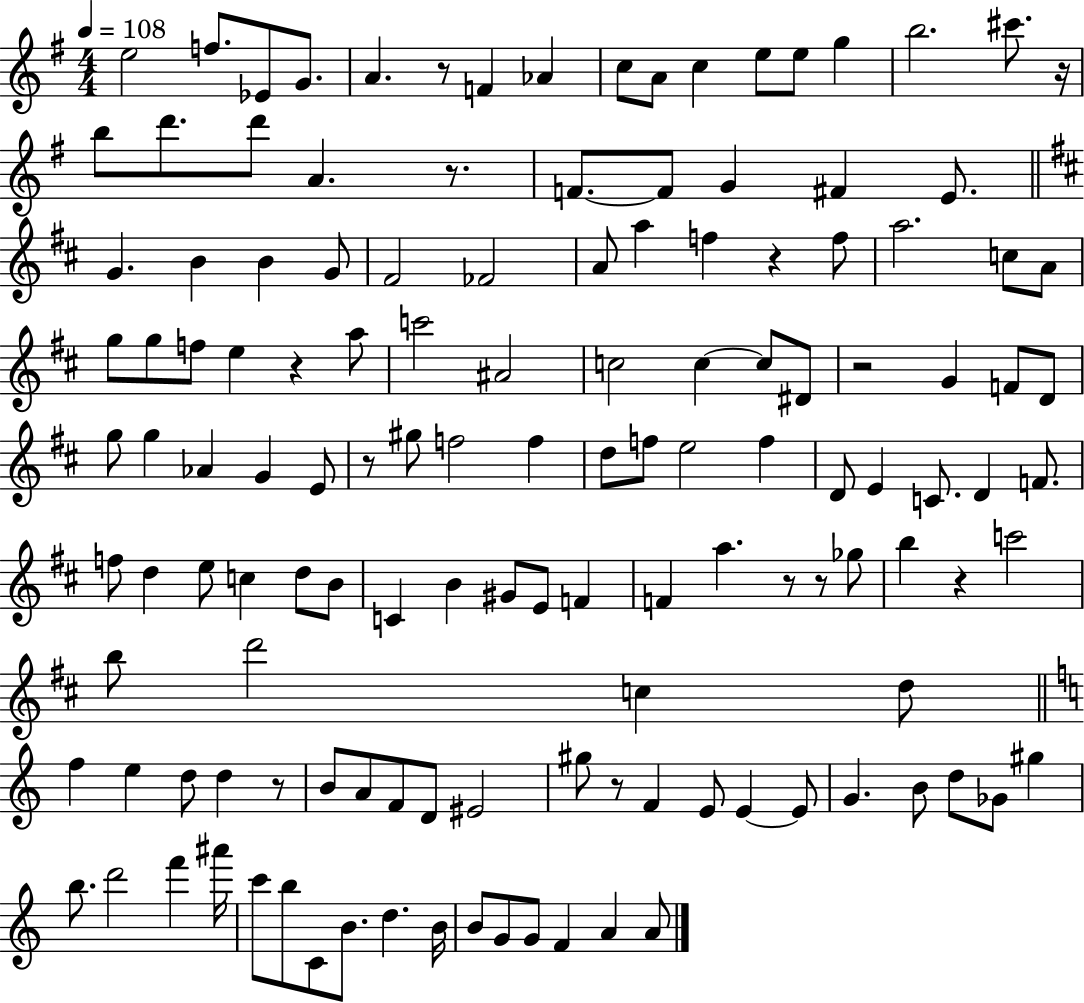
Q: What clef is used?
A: treble